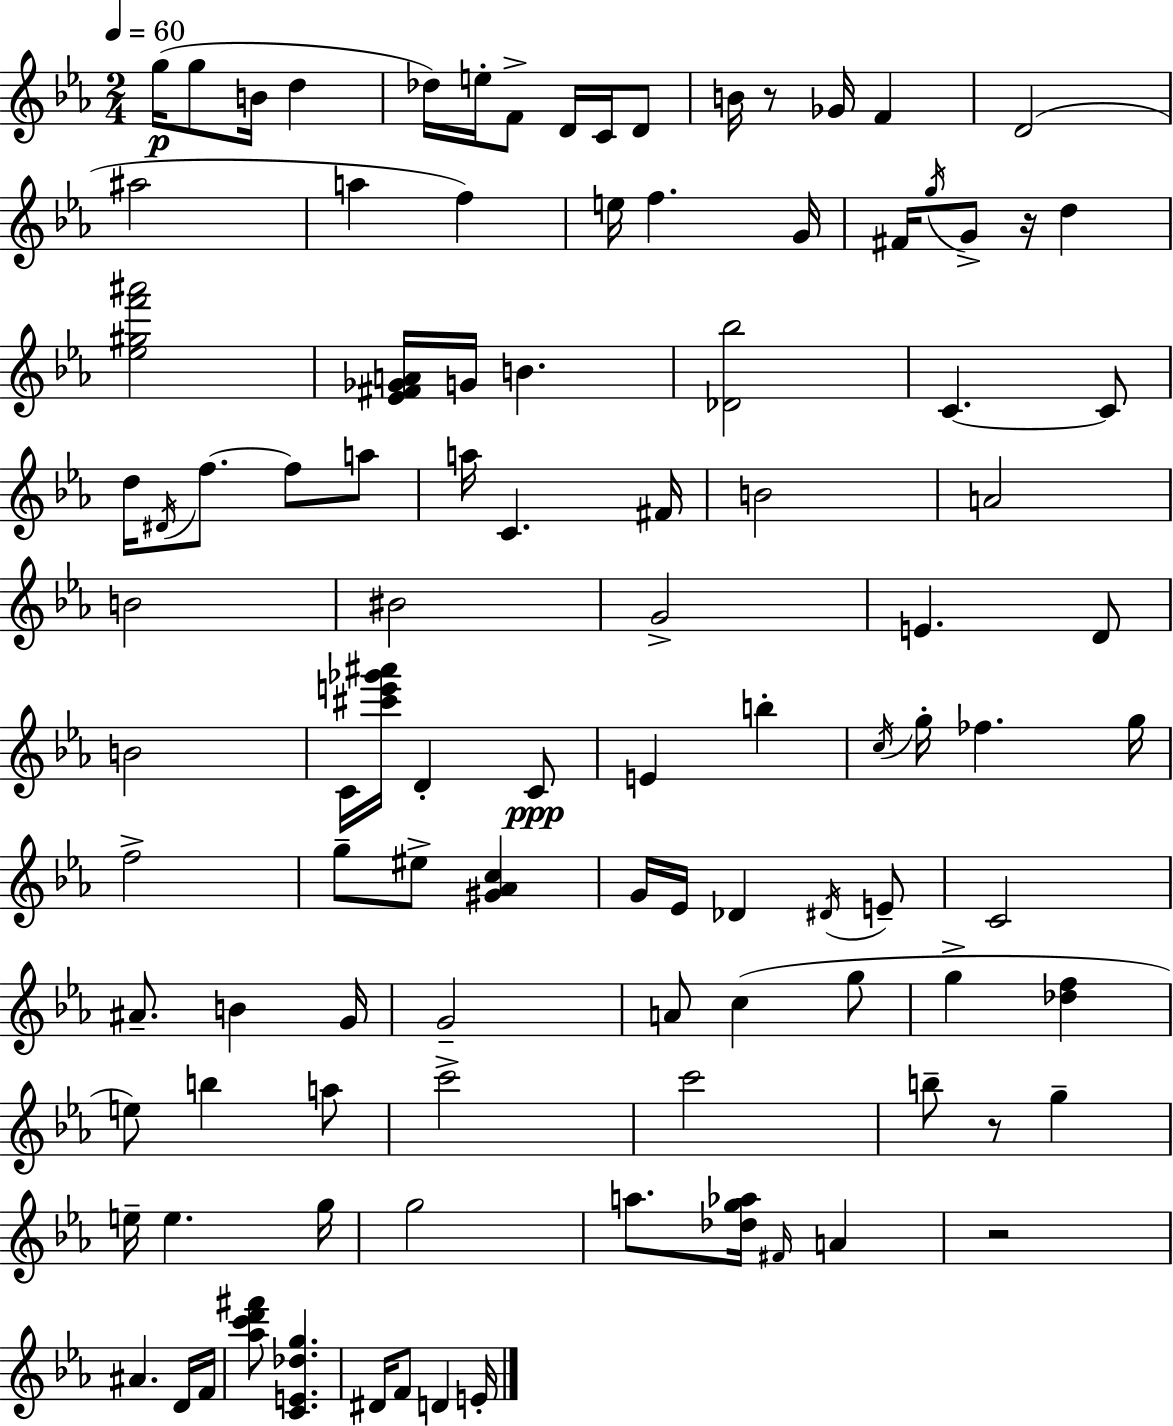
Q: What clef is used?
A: treble